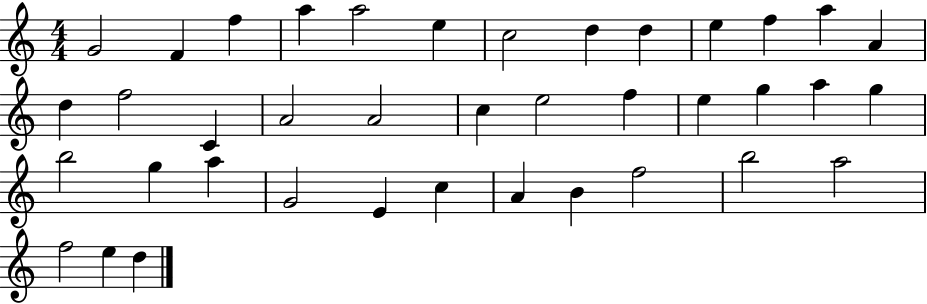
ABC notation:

X:1
T:
M:4/4
L:1/8
K:C
G4 F2 f2 | a2 a4 e2 | c4 d2 d2 | e2 f2 a2 A2 |
d2 f4 C2 | A4 A4 | c2 e4 f2 | e2 g2 a2 g2 |
b4 g2 a2 | G4 E2 c2 | A2 B2 f4 | b4 a4 |
f4 e2 d2 |]